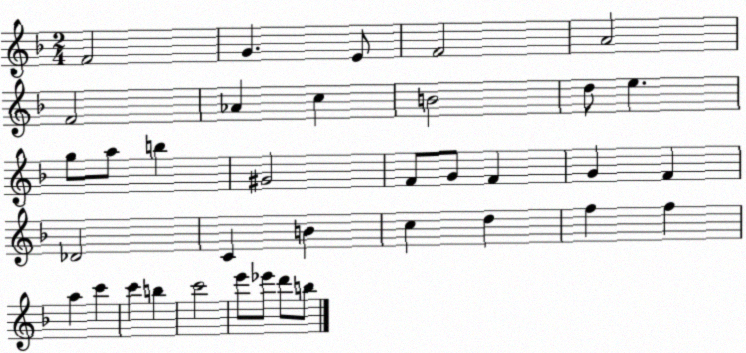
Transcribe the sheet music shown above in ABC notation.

X:1
T:
M:2/4
L:1/8
K:F
F4 | G3 E | F4 | A4 |
F4 | _A2 c2 | =B4 | d e3 |
g a =b2 | ^G4 | F G F2 | G2 F2 |
_D4 | C2 =B2 | c2 d2 | f2 f2 |
a2 c'2 | c'2 =b2 | c'4 | e' _e' d' =b |]